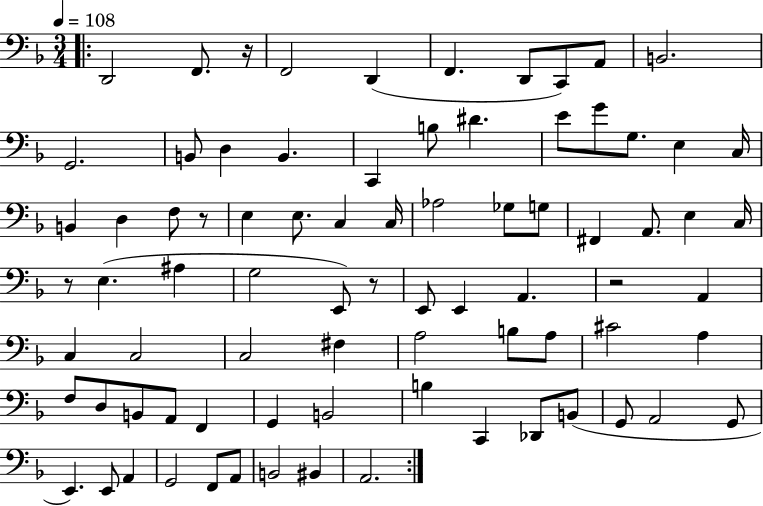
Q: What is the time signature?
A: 3/4